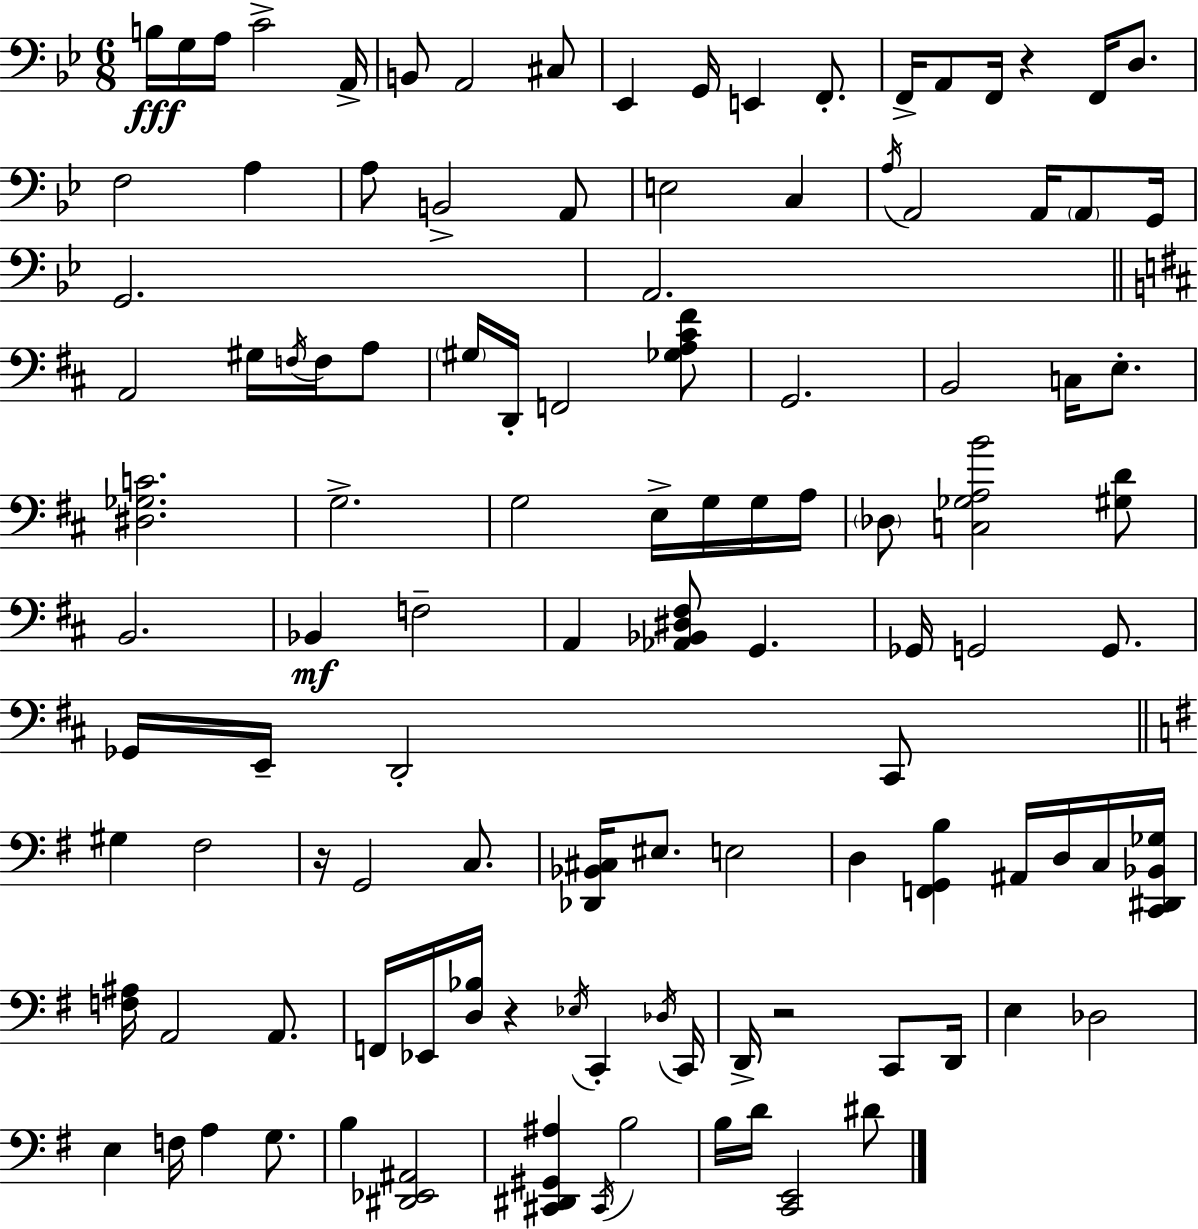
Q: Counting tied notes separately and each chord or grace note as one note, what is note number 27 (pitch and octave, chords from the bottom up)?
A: A2